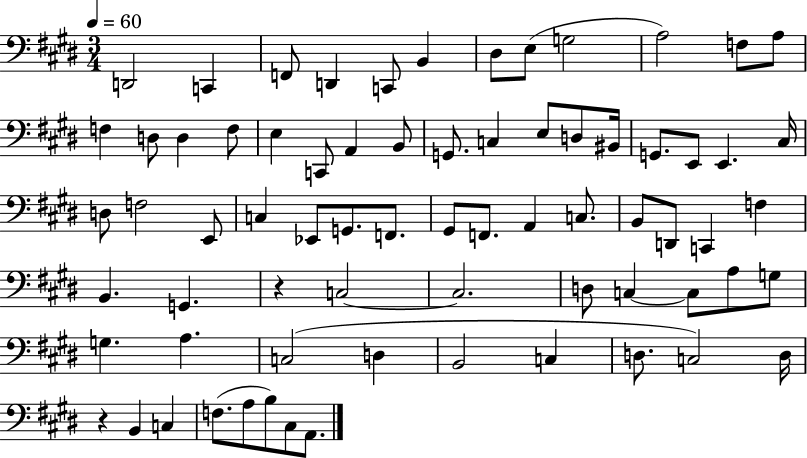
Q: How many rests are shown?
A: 2